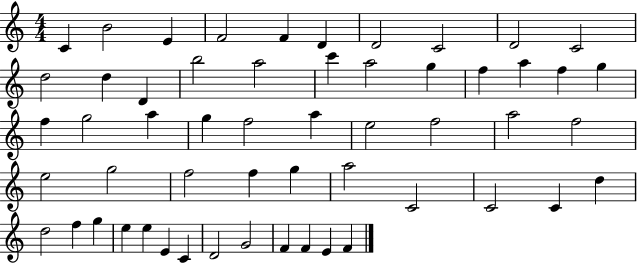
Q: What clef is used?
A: treble